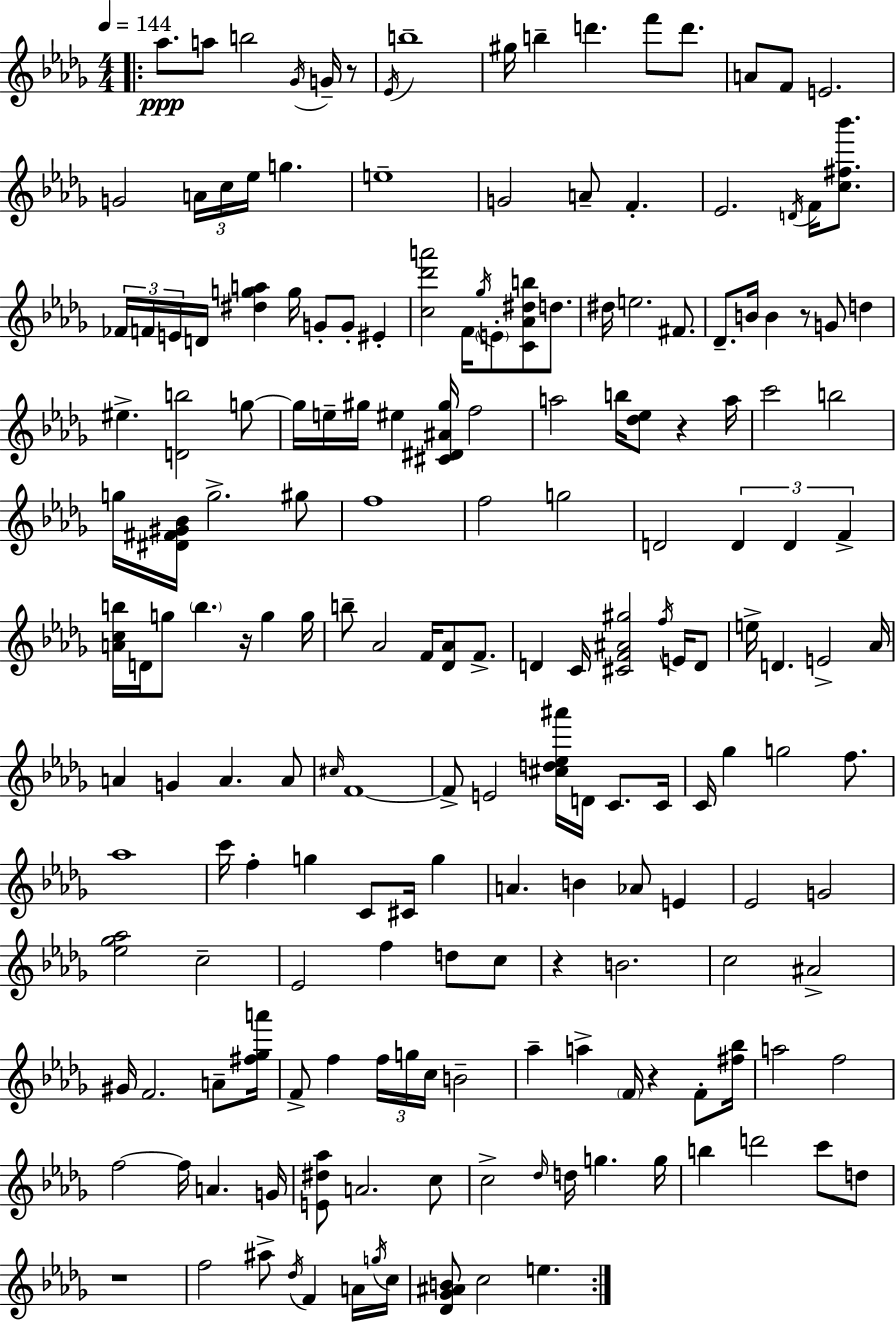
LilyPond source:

{
  \clef treble
  \numericTimeSignature
  \time 4/4
  \key bes \minor
  \tempo 4 = 144
  \repeat volta 2 { \bar ".|:" aes''8.\ppp a''8 b''2 \acciaccatura { ges'16 } g'16-- r8 | \acciaccatura { ees'16 } b''1-- | gis''16 b''4-- d'''4. f'''8 d'''8. | a'8 f'8 e'2. | \break g'2 \tuplet 3/2 { a'16 c''16 ees''16 } g''4. | e''1-- | g'2 a'8-- f'4.-. | ees'2. \acciaccatura { d'16 } f'16 <c'' fis'' bes'''>8. | \break \tuplet 3/2 { fes'16 f'16 e'16 } d'16 <dis'' g'' a''>4 g''16 g'8-. g'8-. eis'4-. | <c'' des''' a'''>2 f'16 \acciaccatura { ges''16 } \parenthesize e'8-. <c' aes' dis'' b''>8 d''8. | dis''16 e''2. fis'8. | des'8.-- b'16 b'4 r8 g'8 d''4 | \break eis''4.-> <d' b''>2 g''8~ | g''16 e''16-- gis''16 eis''4 <cis' dis' ais' gis''>16 f''2 | a''2 b''16 <des'' ees''>8 r4 a''16 | c'''2 b''2 | \break g''16 <dis' fis' gis' bes'>16 g''2.-> gis''8 | f''1 | f''2 g''2 | d'2 \tuplet 3/2 { d'4 d'4 f'4-> } | \break <a' c'' b''>16 d'16 g''8 \parenthesize b''4. r16 g''4 g''16 | b''8-- aes'2 f'16 <des' aes'>8 f'8.-> | d'4 c'16 <cis' f' ais' gis''>2 \acciaccatura { f''16 } e'16 d'8 | e''16-> d'4. e'2-> aes'16 | \break a'4 g'4 a'4. a'8 | \grace { cis''16 } f'1~ | f'8-> e'2 <cis'' d'' ees'' ais'''>16 d'16 c'8. c'16 | c'16 ges''4 g''2 f''8. | \break aes''1 | c'''16 f''4-. g''4 c'8 cis'16 g''4 | a'4. b'4 aes'8 e'4 | ees'2 g'2 | \break <ees'' ges'' aes''>2 c''2-- | ees'2 f''4 d''8 c''8 | r4 b'2. | c''2 ais'2-> | \break gis'16 f'2. a'8-- <fis'' ges'' a'''>16 | f'8-> f''4 \tuplet 3/2 { f''16 g''16 c''16 } b'2-- | aes''4-- a''4-> \parenthesize f'16 r4 f'8-. <fis'' bes''>16 | a''2 f''2 | \break f''2~ f''16 a'4. g'16 | <e' dis'' aes''>8 a'2. c''8 | c''2-> \grace { des''16 } d''16 g''4. g''16 | b''4 d'''2 c'''8 d''8 | \break r1 | f''2 ais''8-> \acciaccatura { des''16 } f'4 a'16 \acciaccatura { g''16 } c''16 | <des' ges' ais' b'>8 c''2 e''4. | }
}